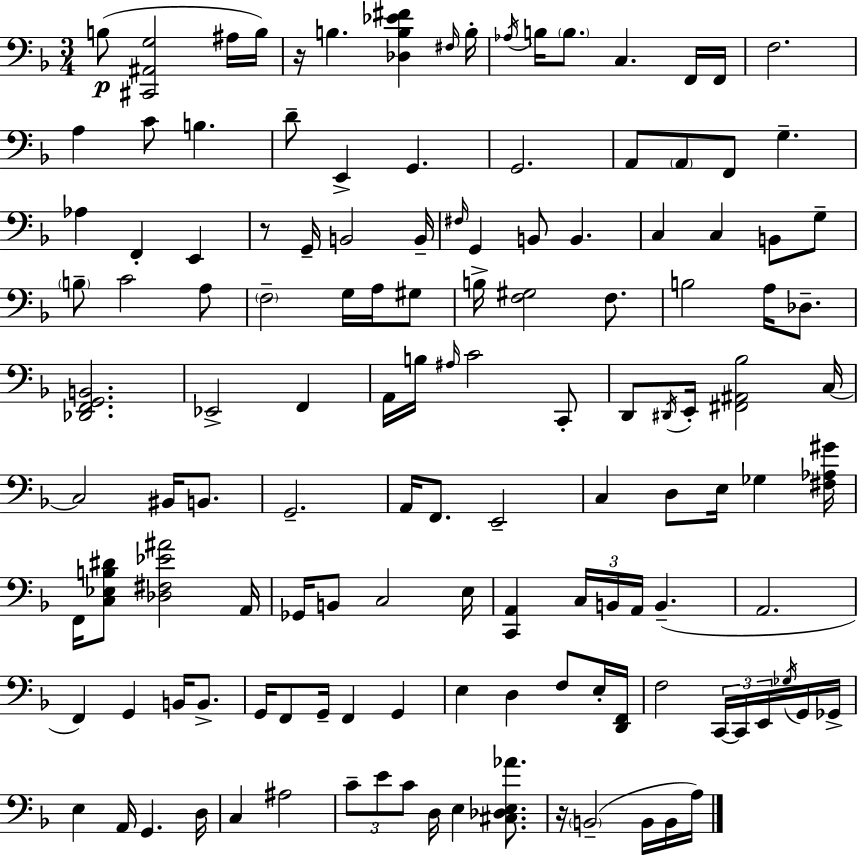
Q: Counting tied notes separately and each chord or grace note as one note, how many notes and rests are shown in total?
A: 132